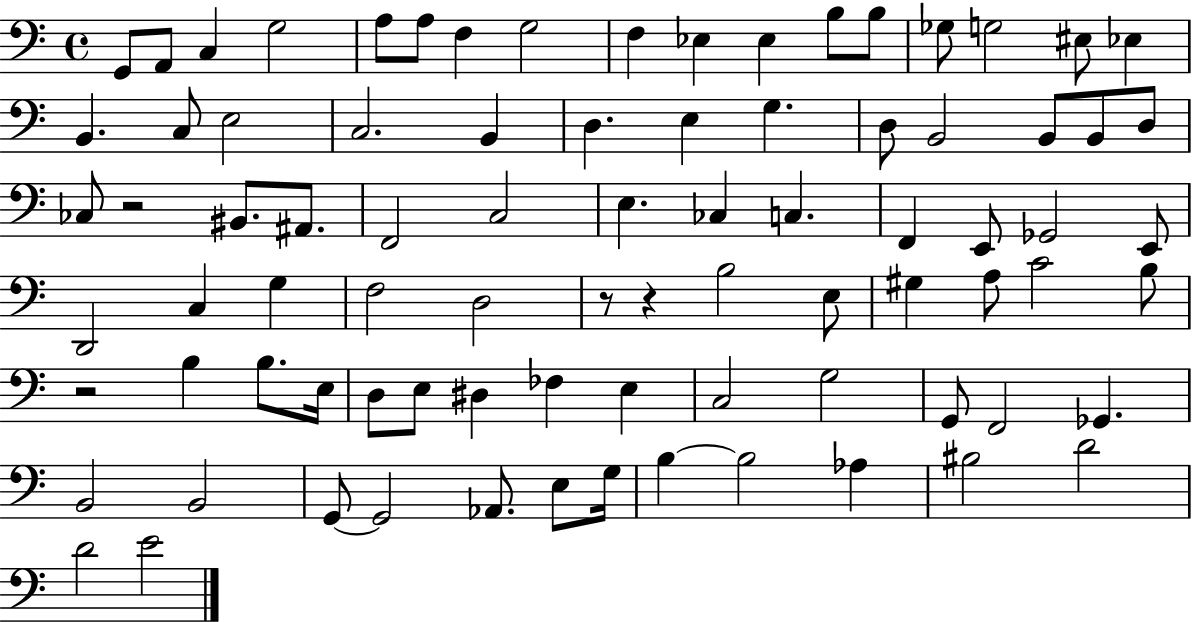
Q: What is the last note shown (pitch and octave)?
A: E4